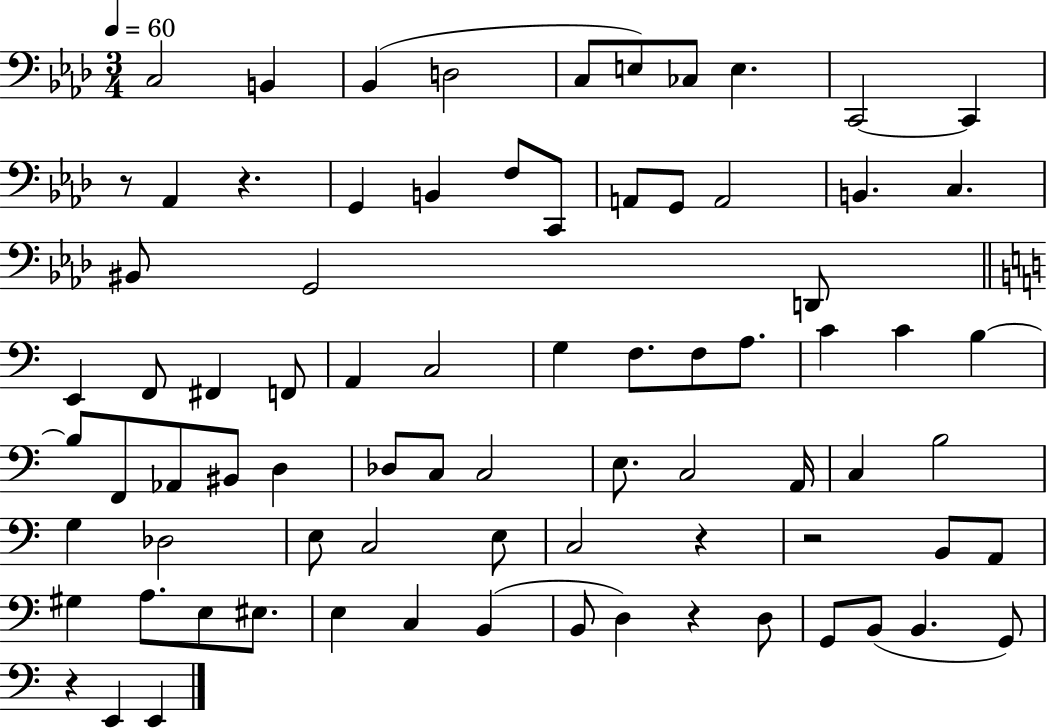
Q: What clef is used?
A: bass